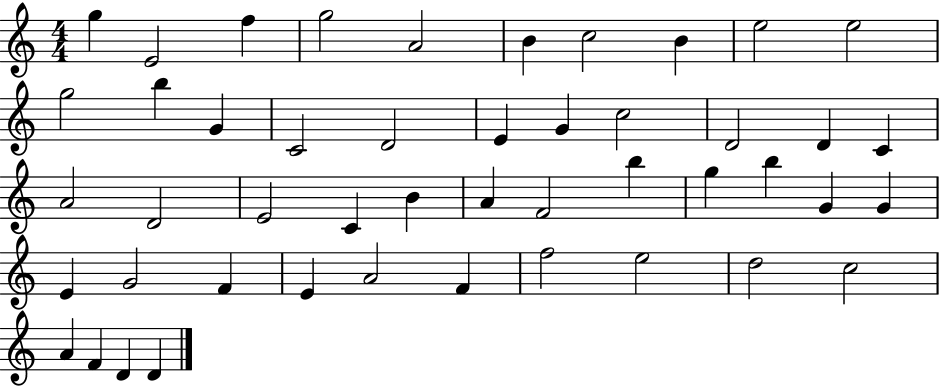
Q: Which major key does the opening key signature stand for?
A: C major